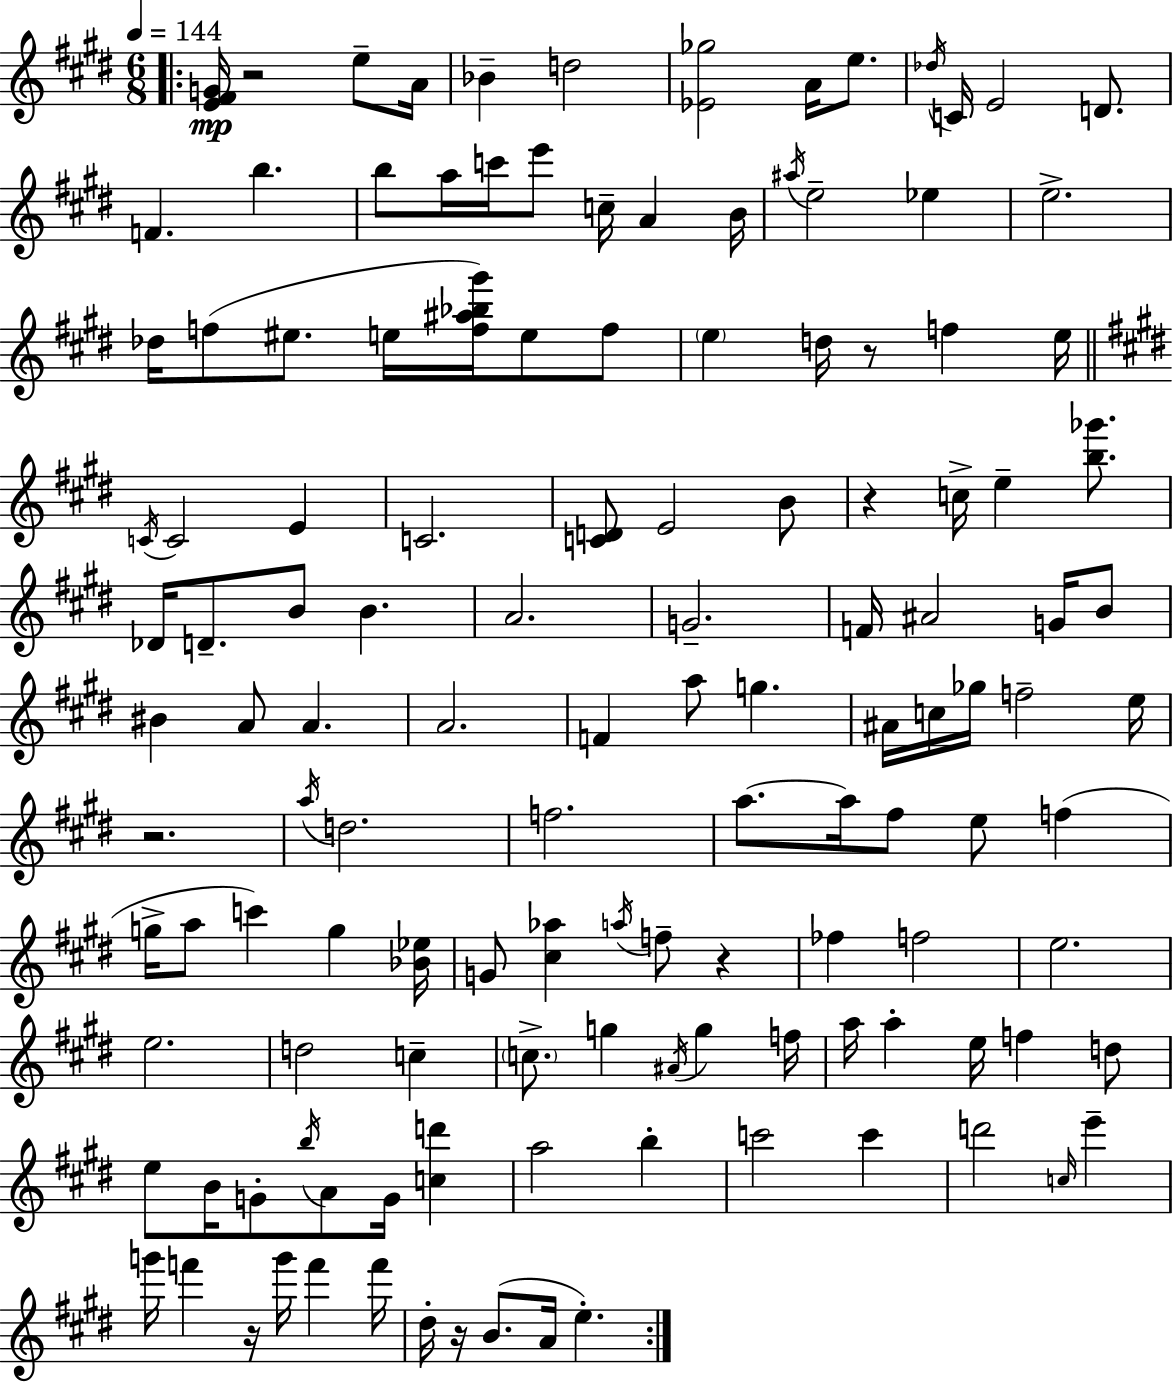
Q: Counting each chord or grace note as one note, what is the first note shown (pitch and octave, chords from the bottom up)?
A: [E4,F#4,G4]